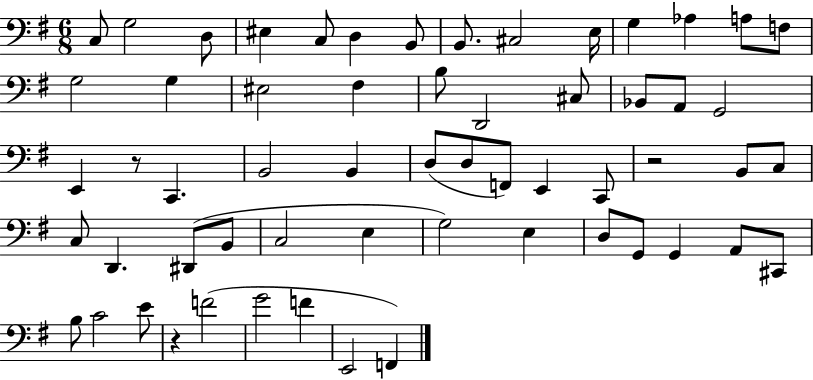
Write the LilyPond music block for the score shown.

{
  \clef bass
  \numericTimeSignature
  \time 6/8
  \key g \major
  c8 g2 d8 | eis4 c8 d4 b,8 | b,8. cis2 e16 | g4 aes4 a8 f8 | \break g2 g4 | eis2 fis4 | b8 d,2 cis8 | bes,8 a,8 g,2 | \break e,4 r8 c,4. | b,2 b,4 | d8( d8 f,8) e,4 c,8 | r2 b,8 c8 | \break c8 d,4. dis,8( b,8 | c2 e4 | g2) e4 | d8 g,8 g,4 a,8 cis,8 | \break b8 c'2 e'8 | r4 f'2( | g'2 f'4 | e,2 f,4) | \break \bar "|."
}